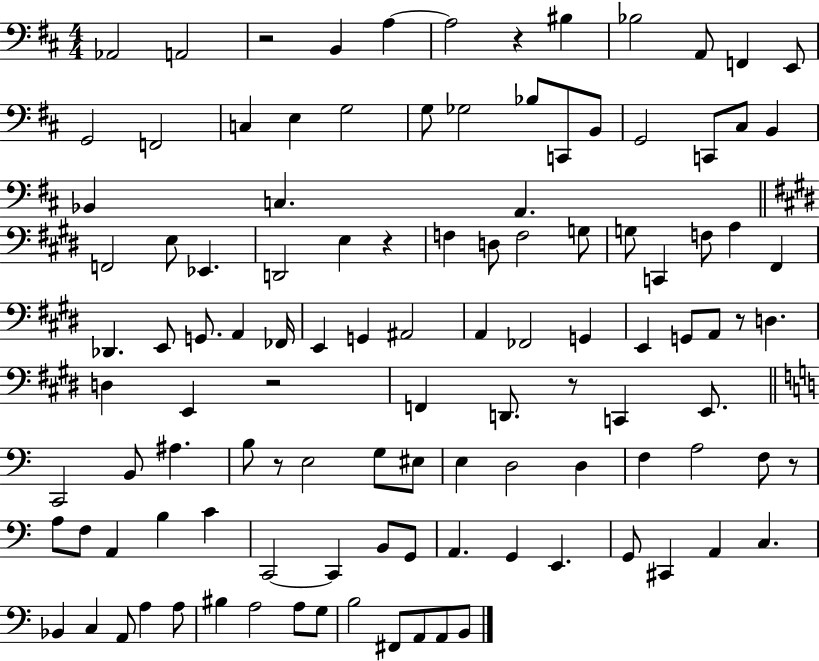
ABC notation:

X:1
T:
M:4/4
L:1/8
K:D clef=bass
_A,,4 =A,,4 | z4 B,,2 A,2- | A,4 z2 ^B,2 | _B,4 A,, =F,,2 E,, |
G,,4 =F,,4 | =C,2 E,2 G,4 | G, _G,4 _B, =C,, =B,, | G,,4 =C,, ^C, B,,2 |
_B,,2 =C,3 A,,3 ||
K:E clef=bass
=F,,4 E, _E,,3 | =D,,4 E,2 z2 | =F,2 =D, =F,4 =G, | =G, =C,,2 =F, A,2 ^F,,2 |
_D,,3 E,, =G,,3/2 A,,2 _F,,/2 | E,,2 =G,,2 ^A,,4 | A,,2 _F,,4 =G,,2 | E,,2 =G,, A,, z =D,3 |
=D,2 E,,2 z4 | =F,,2 =D,,3/2 z =C,,2 E,,3/2 ||
K:Am clef=bass
C,,4 B,, ^A,3 | B, z E,4 G, ^E, | E,2 D,4 D,2 | F,2 A,4 F, z |
A, F, A,,2 B,2 C2 | C,,4- C,,2 B,, G,, | A,,3 G,,2 E,,3 | G,, ^C,,2 A,,2 =C,3 |
_B,,2 C,2 A,, A,2 A, | ^B,2 A,4 A, G, | B,4 ^F,, A,, A,, B,, |]